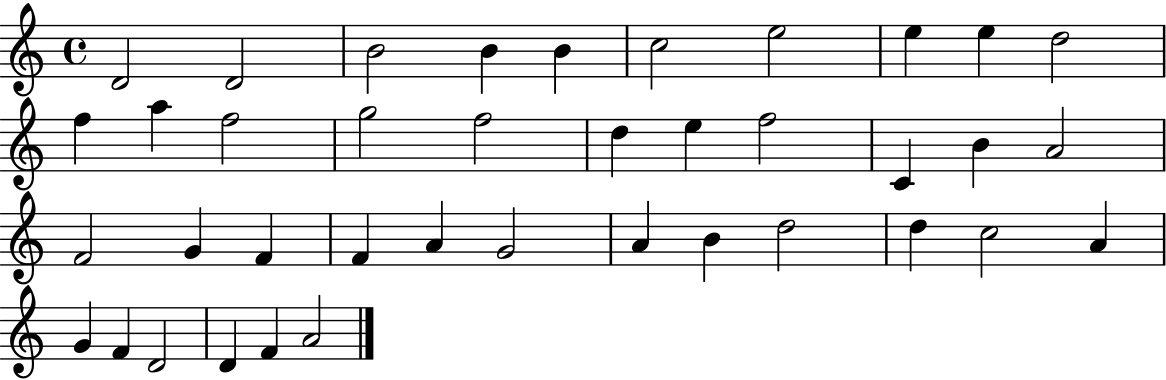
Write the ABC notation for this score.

X:1
T:
M:C
L:1/8
K:C
D4 D4 | B4 B2 B2 | c4 e4 | e2 e2 d4 |
f2 a2 f4 | g4 f4 | d2 e2 f4 | C2 B2 A4 |
F4 G2 F2 | F2 A2 G4 | A2 B2 d4 | d2 c4 A2 |
G2 F2 D4 | D2 F2 A4 |]